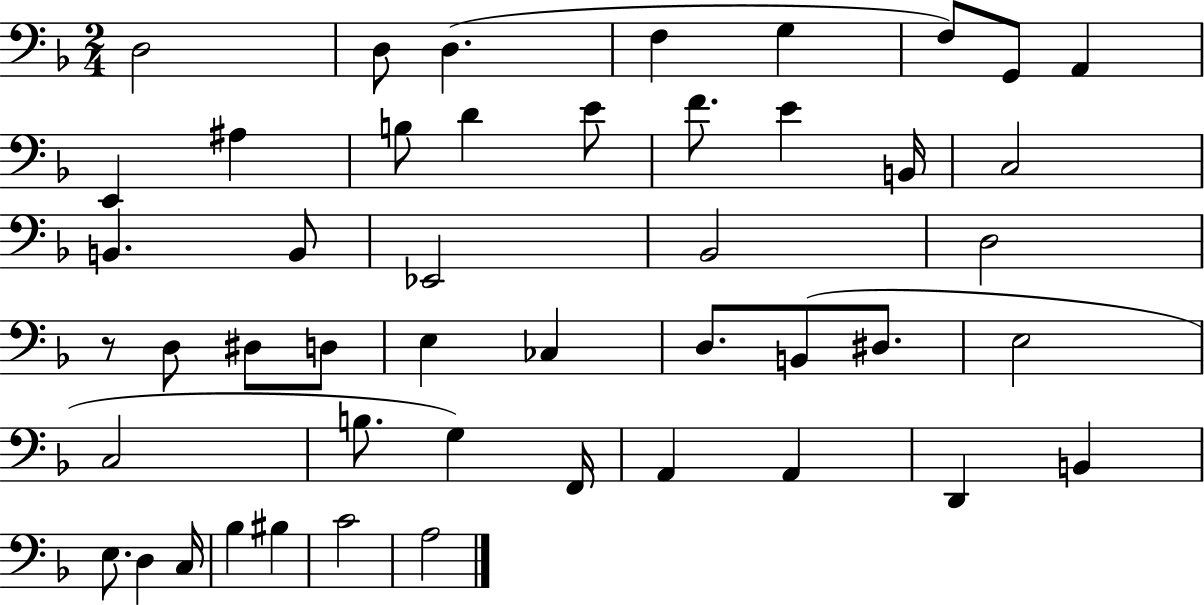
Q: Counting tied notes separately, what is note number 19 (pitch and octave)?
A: B2